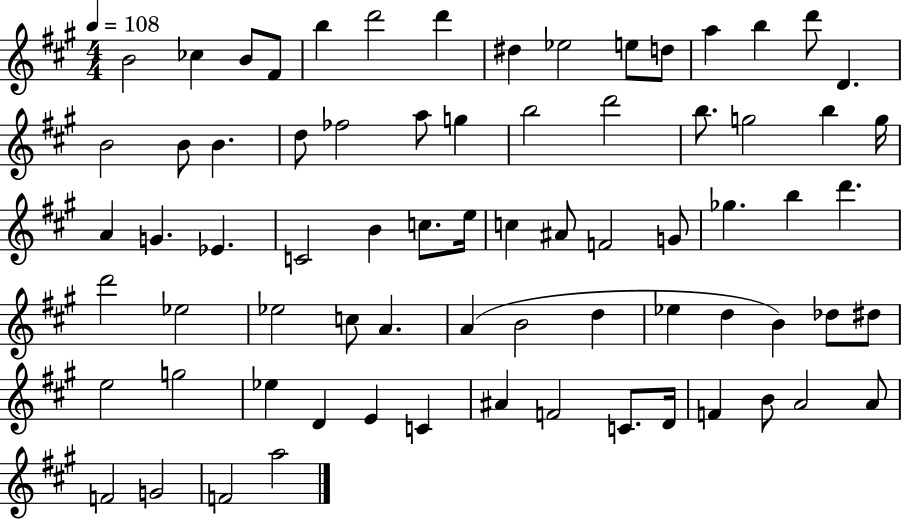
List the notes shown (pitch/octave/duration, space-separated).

B4/h Cb5/q B4/e F#4/e B5/q D6/h D6/q D#5/q Eb5/h E5/e D5/e A5/q B5/q D6/e D4/q. B4/h B4/e B4/q. D5/e Fb5/h A5/e G5/q B5/h D6/h B5/e. G5/h B5/q G5/s A4/q G4/q. Eb4/q. C4/h B4/q C5/e. E5/s C5/q A#4/e F4/h G4/e Gb5/q. B5/q D6/q. D6/h Eb5/h Eb5/h C5/e A4/q. A4/q B4/h D5/q Eb5/q D5/q B4/q Db5/e D#5/e E5/h G5/h Eb5/q D4/q E4/q C4/q A#4/q F4/h C4/e. D4/s F4/q B4/e A4/h A4/e F4/h G4/h F4/h A5/h